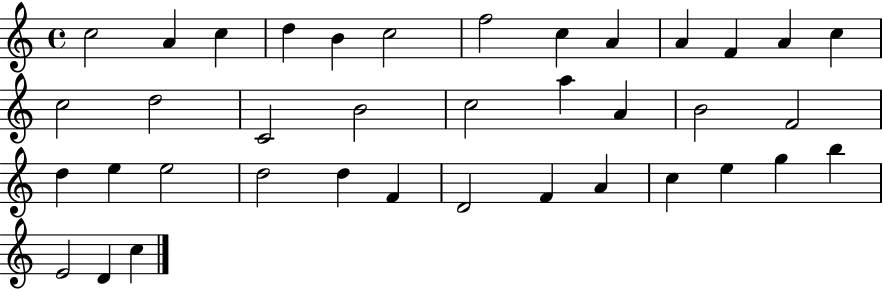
C5/h A4/q C5/q D5/q B4/q C5/h F5/h C5/q A4/q A4/q F4/q A4/q C5/q C5/h D5/h C4/h B4/h C5/h A5/q A4/q B4/h F4/h D5/q E5/q E5/h D5/h D5/q F4/q D4/h F4/q A4/q C5/q E5/q G5/q B5/q E4/h D4/q C5/q